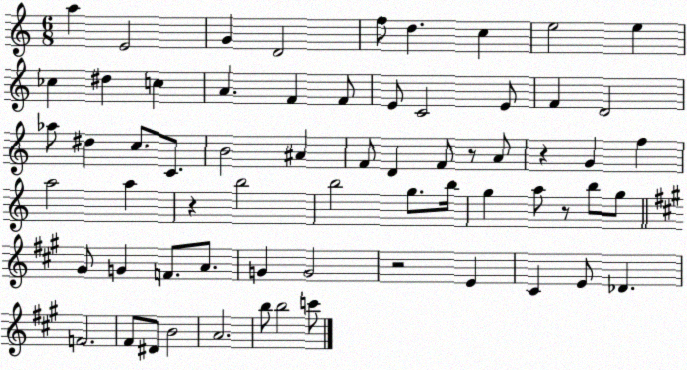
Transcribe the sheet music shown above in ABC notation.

X:1
T:
M:6/8
L:1/8
K:C
a2 E4 | G2 D4 | f d3 c2 | e4 e2 |
_c2 ^d2 =c2 | A3 F2 F | E C4 E | F2 D4 |
_a ^d2 c3/2 C3/2 | B4 ^A2 | F D2 F z A | z2 G2 f2 |
a4 a2 | z2 b4 | b4 g3/2 b/2 | g2 a z b g ||
K:A
G =G2 =F3/2 A3/2 | =G2 =G4 | z4 E2 | C2 E _D3 |
=F6 | F ^D B4 | A6 | b b4 =c' |]